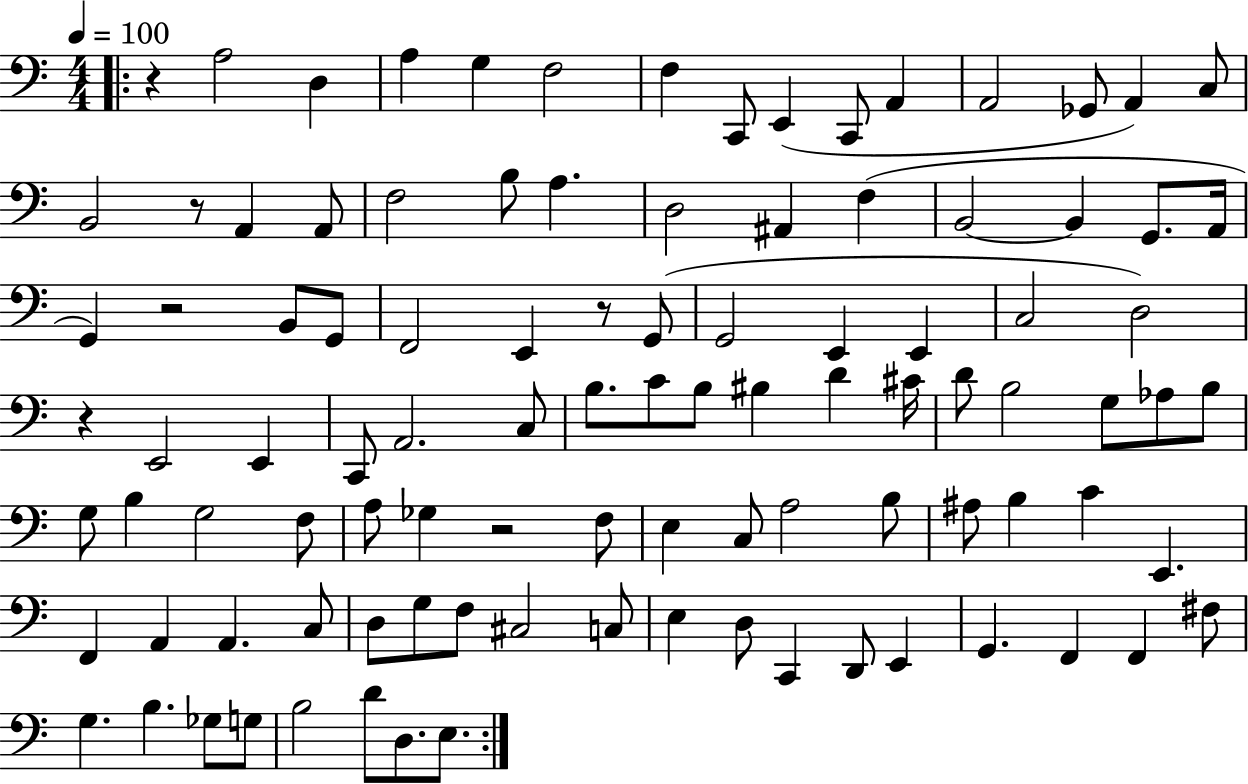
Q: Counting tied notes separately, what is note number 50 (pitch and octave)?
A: D4